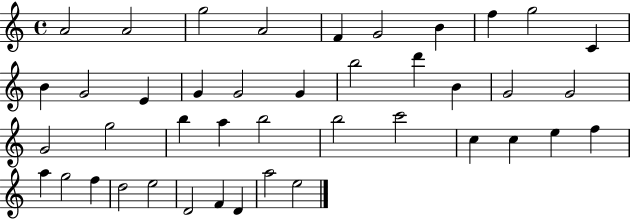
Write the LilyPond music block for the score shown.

{
  \clef treble
  \time 4/4
  \defaultTimeSignature
  \key c \major
  a'2 a'2 | g''2 a'2 | f'4 g'2 b'4 | f''4 g''2 c'4 | \break b'4 g'2 e'4 | g'4 g'2 g'4 | b''2 d'''4 b'4 | g'2 g'2 | \break g'2 g''2 | b''4 a''4 b''2 | b''2 c'''2 | c''4 c''4 e''4 f''4 | \break a''4 g''2 f''4 | d''2 e''2 | d'2 f'4 d'4 | a''2 e''2 | \break \bar "|."
}